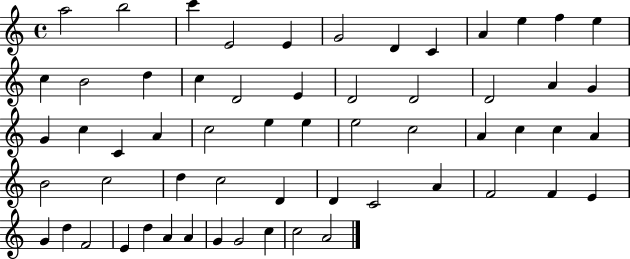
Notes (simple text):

A5/h B5/h C6/q E4/h E4/q G4/h D4/q C4/q A4/q E5/q F5/q E5/q C5/q B4/h D5/q C5/q D4/h E4/q D4/h D4/h D4/h A4/q G4/q G4/q C5/q C4/q A4/q C5/h E5/q E5/q E5/h C5/h A4/q C5/q C5/q A4/q B4/h C5/h D5/q C5/h D4/q D4/q C4/h A4/q F4/h F4/q E4/q G4/q D5/q F4/h E4/q D5/q A4/q A4/q G4/q G4/h C5/q C5/h A4/h